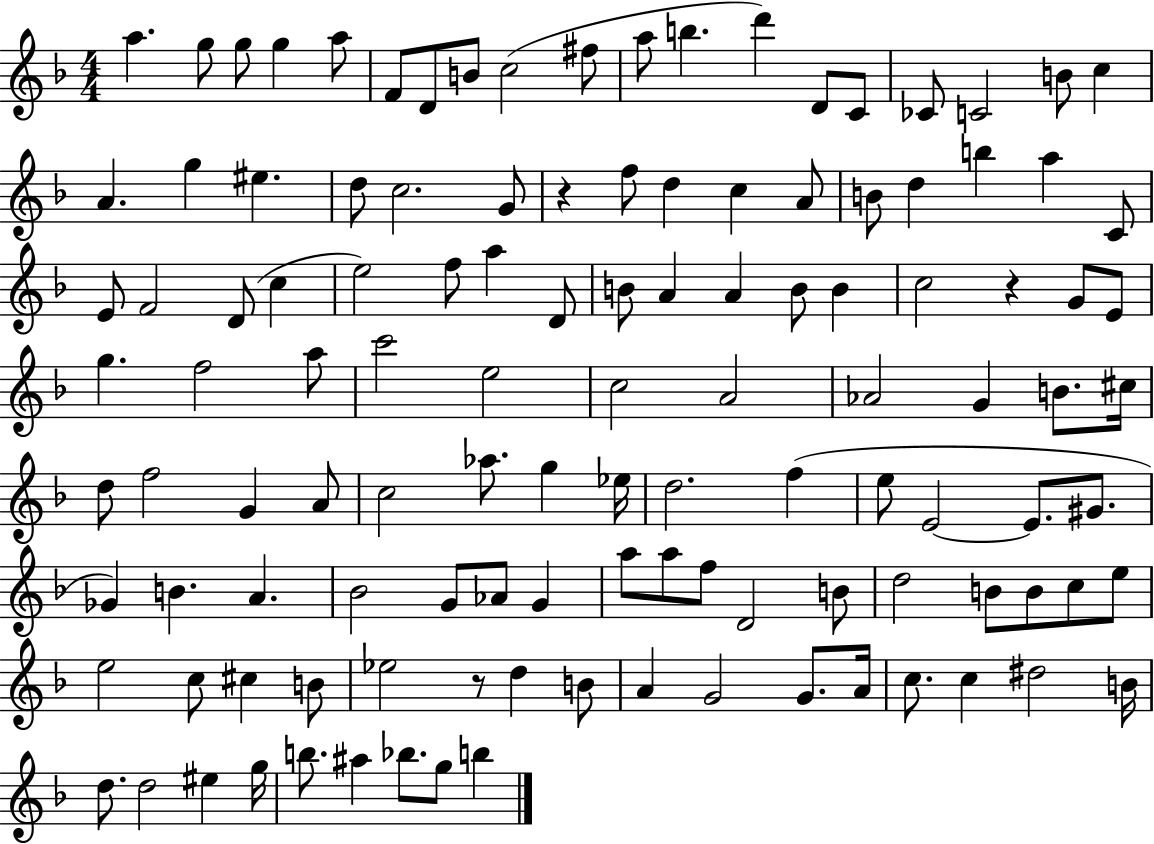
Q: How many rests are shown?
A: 3